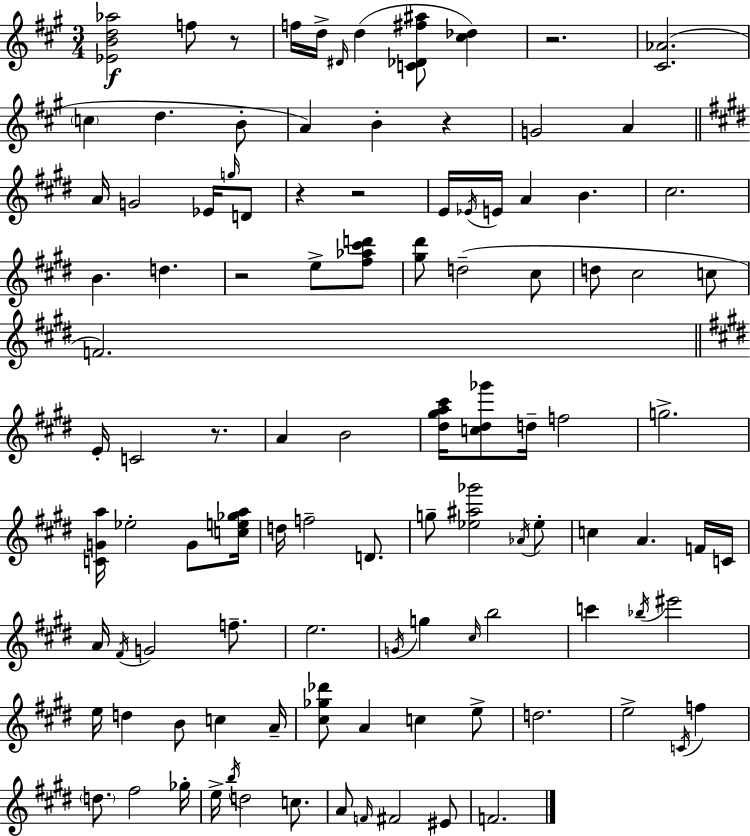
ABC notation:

X:1
T:
M:3/4
L:1/8
K:A
!f![_EBd_a]4 =f z | =f/2 !accent!d/2 {^D/2} (=d2 [=C_D^f^a] [^c_d]2) | z6 | ([C_A]6 |
=c2 d3 .B | A2) .B2 z2 | =G4 A2 ||
K:E
A/2 =G4 _E/2 {=g/2} =D | z2 z4 | E/2 {/_E/2} =E/2 A2 B3 | c6 |
B3 =d3 | z4 !accent!e [f_ac'=d'] | [gd'] (!tenuto!=d4 c | =d c4 =c |
=F6) ||
K:E
.E/2 =C4 z3/2 | A2 B4 | [dgac']/2 [=cd_g'] !tenuto!=d/2 =f4 | !accent!=g6 |
[=C=Ga]/2 ._e4 =G [=c=e_ga]/2 | =d/2 !tenuto!=f4 =D3/2 | !tenuto!=g [_e^a_g']4 {/_A/2} ._e | =c2 A3 =F/2 =C/2 |
A/2 {/F/2} =G4 !tenuto!=f3/2 | e6 | {/=G/2} =g2 {c/2} b4 | =c'2 {/_b/2} ^e'4 |
e/2 =d2 B =c2 !tenuto!A/2 | [c_g_d'] A2 =c2 !accent!e | =d6 | !accent!e4 {/=C/2} =f2 |
=d3/2 f4 ._g/2 | !accent!e/2 {/b/2} =d4 =c3/2 | A {=F/2} ^F4 ^E | =F6 |]